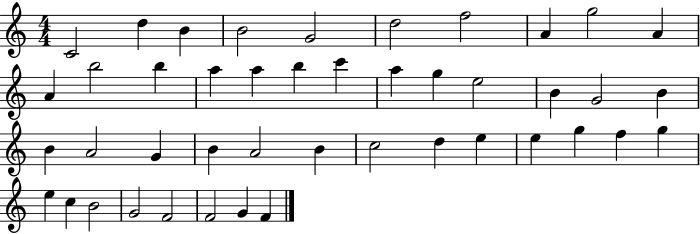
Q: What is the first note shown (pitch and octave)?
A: C4